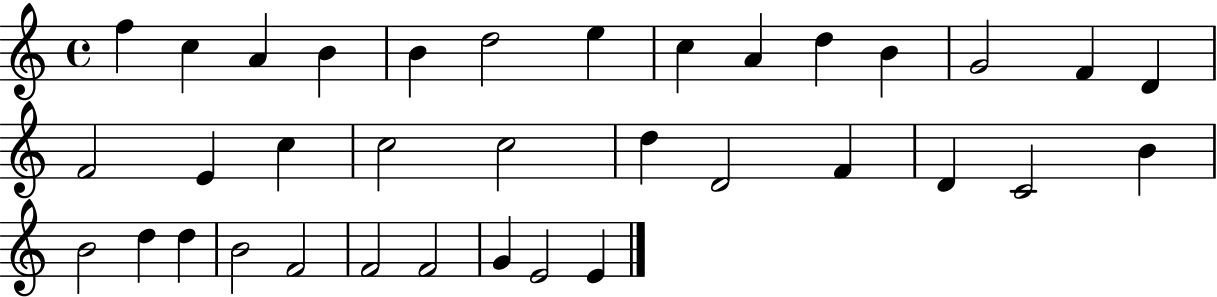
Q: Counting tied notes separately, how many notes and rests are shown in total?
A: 35